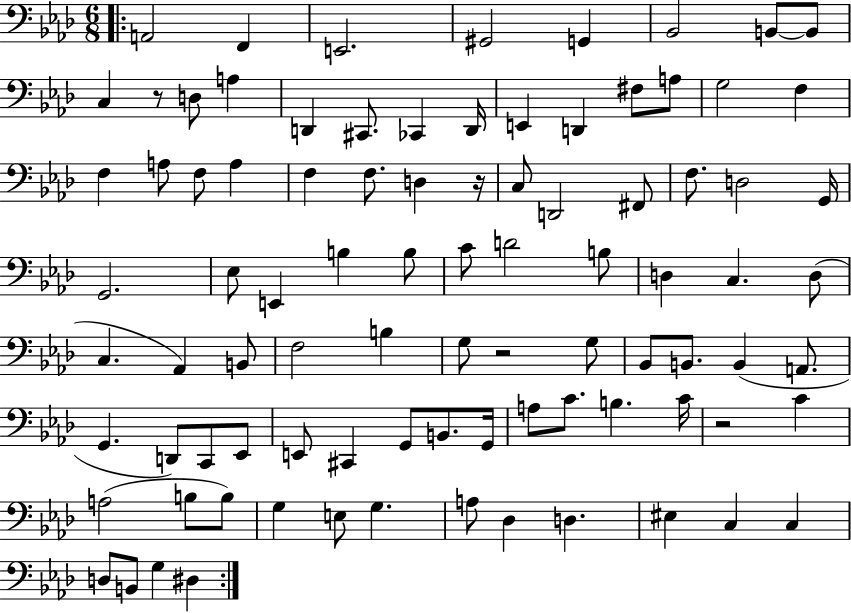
{
  \clef bass
  \numericTimeSignature
  \time 6/8
  \key aes \major
  \repeat volta 2 { \bar ".|:" a,2 f,4 | e,2. | gis,2 g,4 | bes,2 b,8~ b,8 | \break c4 r8 d8 a4 | d,4 cis,8. ces,4 d,16 | e,4 d,4 fis8 a8 | g2 f4 | \break f4 a8 f8 a4 | f4 f8. d4 r16 | c8 d,2 fis,8 | f8. d2 g,16 | \break g,2. | ees8 e,4 b4 b8 | c'8 d'2 b8 | d4 c4. d8( | \break c4. aes,4) b,8 | f2 b4 | g8 r2 g8 | bes,8 b,8. b,4( a,8. | \break g,4. d,8) c,8 ees,8 | e,8 cis,4 g,8 b,8. g,16 | a8 c'8. b4. c'16 | r2 c'4 | \break a2( b8 b8) | g4 e8 g4. | a8 des4 d4. | eis4 c4 c4 | \break d8 b,8 g4 dis4 | }
}